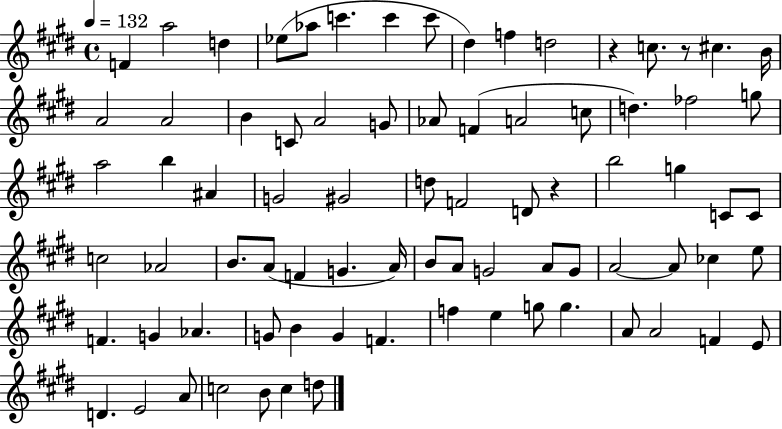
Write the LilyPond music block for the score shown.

{
  \clef treble
  \time 4/4
  \defaultTimeSignature
  \key e \major
  \tempo 4 = 132
  f'4 a''2 d''4 | ees''8( aes''8 c'''4. c'''4 c'''8 | dis''4) f''4 d''2 | r4 c''8. r8 cis''4. b'16 | \break a'2 a'2 | b'4 c'8 a'2 g'8 | aes'8 f'4( a'2 c''8 | d''4.) fes''2 g''8 | \break a''2 b''4 ais'4 | g'2 gis'2 | d''8 f'2 d'8 r4 | b''2 g''4 c'8 c'8 | \break c''2 aes'2 | b'8. a'8( f'4 g'4. a'16) | b'8 a'8 g'2 a'8 g'8 | a'2~ a'8 ces''4 e''8 | \break f'4. g'4 aes'4. | g'8 b'4 g'4 f'4. | f''4 e''4 g''8 g''4. | a'8 a'2 f'4 e'8 | \break d'4. e'2 a'8 | c''2 b'8 c''4 d''8 | \bar "|."
}